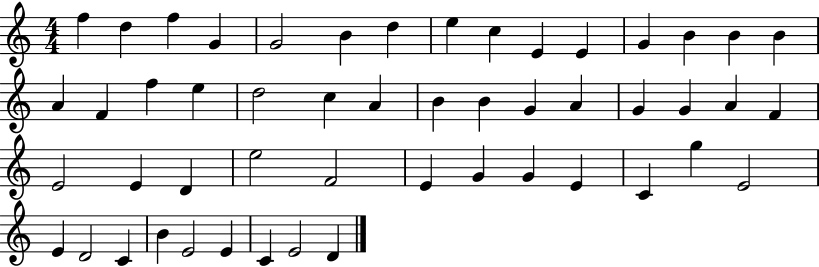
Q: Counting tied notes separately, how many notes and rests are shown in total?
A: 51